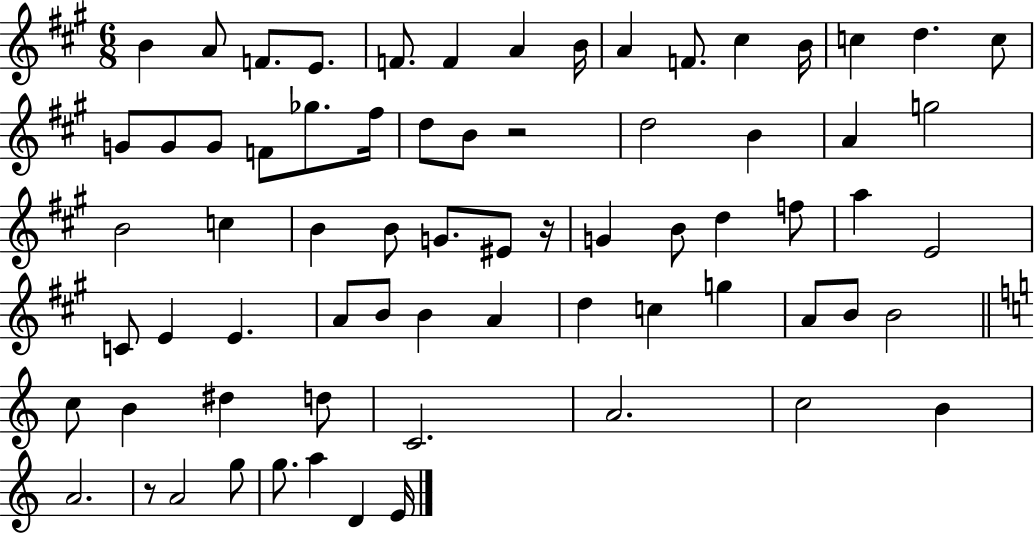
{
  \clef treble
  \numericTimeSignature
  \time 6/8
  \key a \major
  b'4 a'8 f'8. e'8. | f'8. f'4 a'4 b'16 | a'4 f'8. cis''4 b'16 | c''4 d''4. c''8 | \break g'8 g'8 g'8 f'8 ges''8. fis''16 | d''8 b'8 r2 | d''2 b'4 | a'4 g''2 | \break b'2 c''4 | b'4 b'8 g'8. eis'8 r16 | g'4 b'8 d''4 f''8 | a''4 e'2 | \break c'8 e'4 e'4. | a'8 b'8 b'4 a'4 | d''4 c''4 g''4 | a'8 b'8 b'2 | \break \bar "||" \break \key c \major c''8 b'4 dis''4 d''8 | c'2. | a'2. | c''2 b'4 | \break a'2. | r8 a'2 g''8 | g''8. a''4 d'4 e'16 | \bar "|."
}